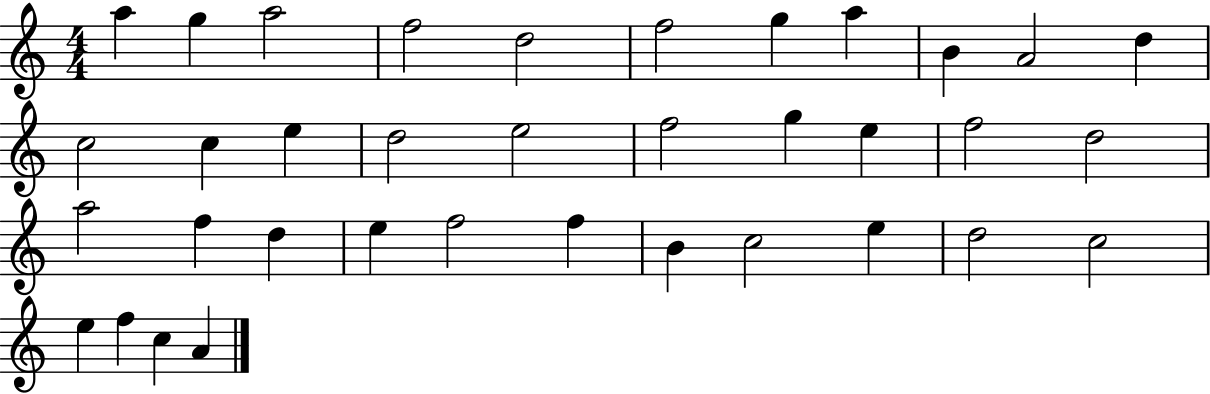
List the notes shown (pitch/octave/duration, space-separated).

A5/q G5/q A5/h F5/h D5/h F5/h G5/q A5/q B4/q A4/h D5/q C5/h C5/q E5/q D5/h E5/h F5/h G5/q E5/q F5/h D5/h A5/h F5/q D5/q E5/q F5/h F5/q B4/q C5/h E5/q D5/h C5/h E5/q F5/q C5/q A4/q